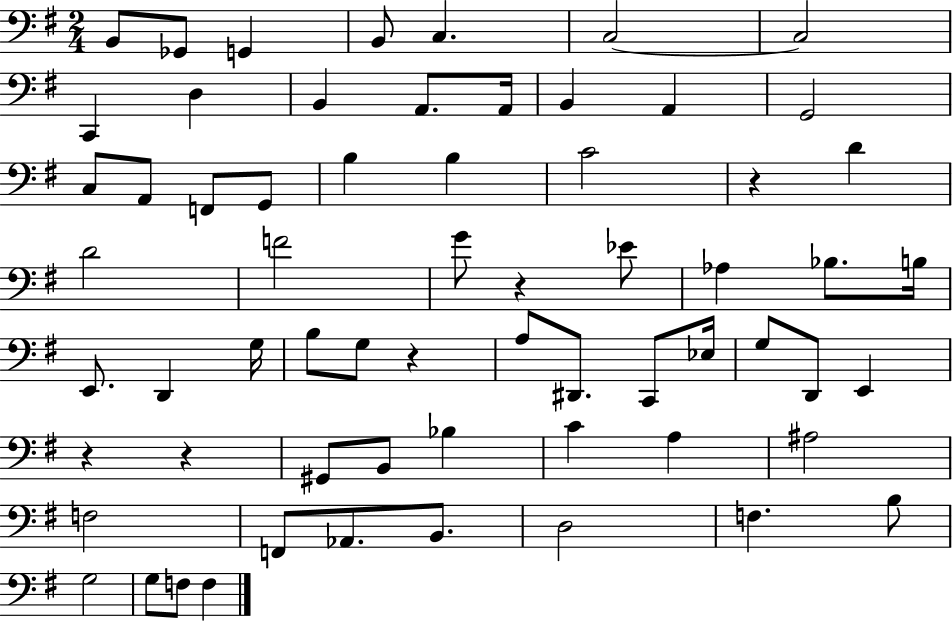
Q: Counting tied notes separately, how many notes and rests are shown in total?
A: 64